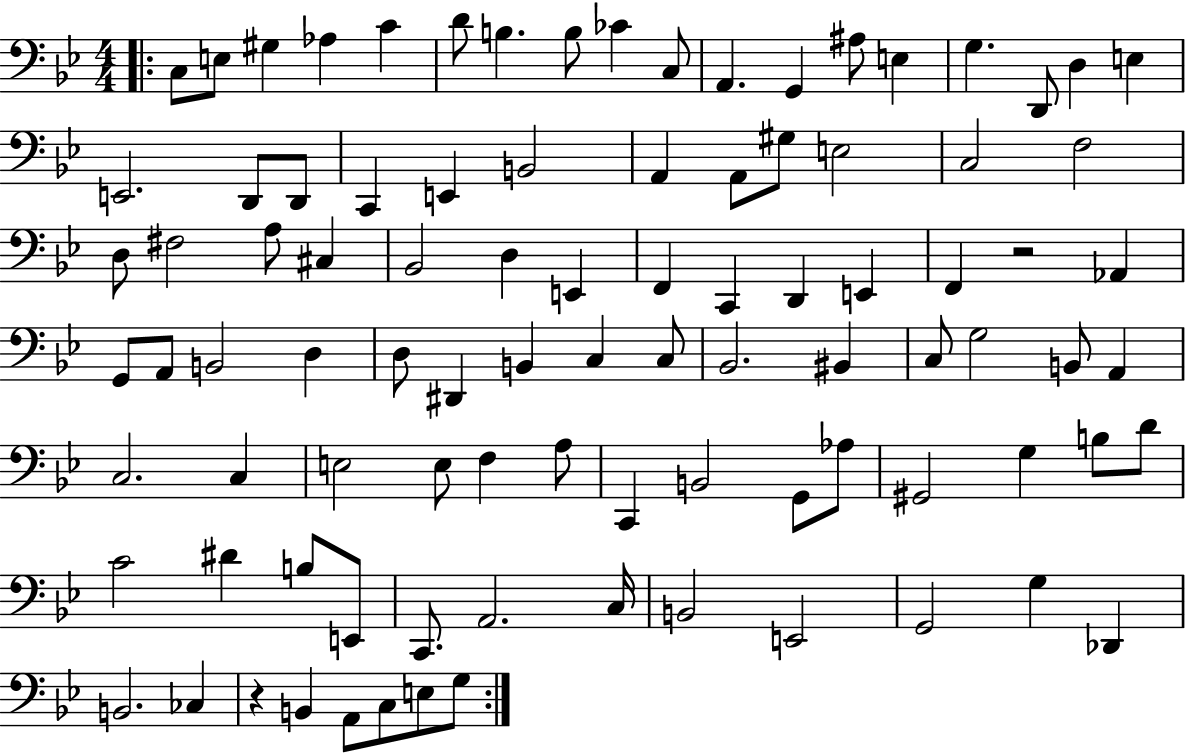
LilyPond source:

{
  \clef bass
  \numericTimeSignature
  \time 4/4
  \key bes \major
  \repeat volta 2 { \bar ".|:" c8 e8 gis4 aes4 c'4 | d'8 b4. b8 ces'4 c8 | a,4. g,4 ais8 e4 | g4. d,8 d4 e4 | \break e,2. d,8 d,8 | c,4 e,4 b,2 | a,4 a,8 gis8 e2 | c2 f2 | \break d8 fis2 a8 cis4 | bes,2 d4 e,4 | f,4 c,4 d,4 e,4 | f,4 r2 aes,4 | \break g,8 a,8 b,2 d4 | d8 dis,4 b,4 c4 c8 | bes,2. bis,4 | c8 g2 b,8 a,4 | \break c2. c4 | e2 e8 f4 a8 | c,4 b,2 g,8 aes8 | gis,2 g4 b8 d'8 | \break c'2 dis'4 b8 e,8 | c,8. a,2. c16 | b,2 e,2 | g,2 g4 des,4 | \break b,2. ces4 | r4 b,4 a,8 c8 e8 g8 | }
}